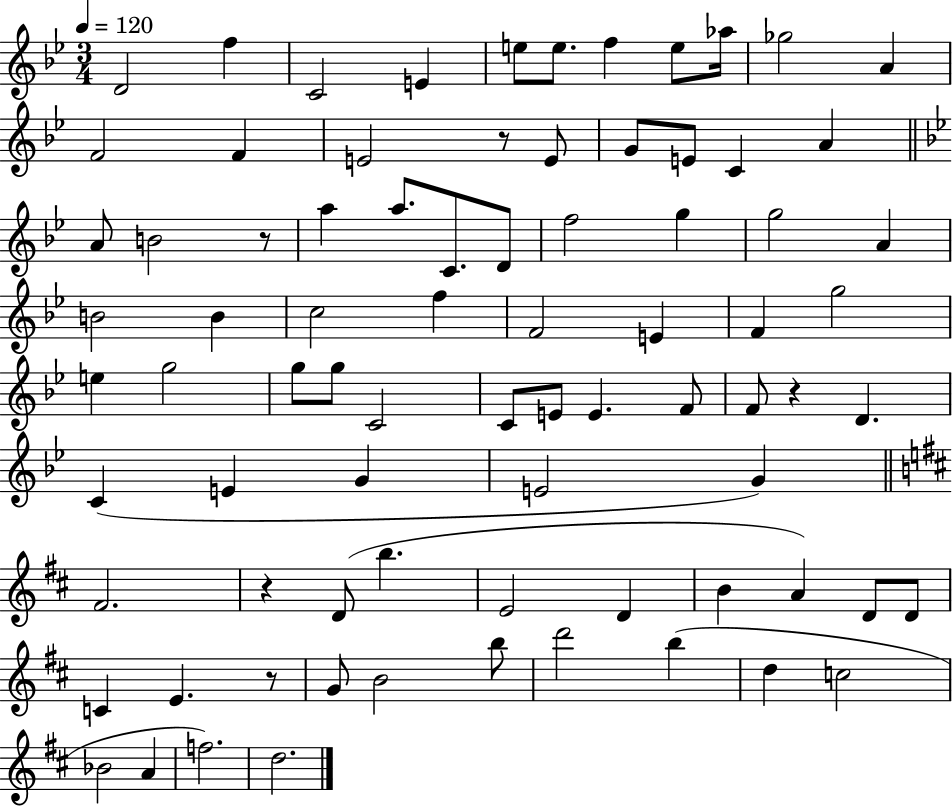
{
  \clef treble
  \numericTimeSignature
  \time 3/4
  \key bes \major
  \tempo 4 = 120
  d'2 f''4 | c'2 e'4 | e''8 e''8. f''4 e''8 aes''16 | ges''2 a'4 | \break f'2 f'4 | e'2 r8 e'8 | g'8 e'8 c'4 a'4 | \bar "||" \break \key bes \major a'8 b'2 r8 | a''4 a''8. c'8. d'8 | f''2 g''4 | g''2 a'4 | \break b'2 b'4 | c''2 f''4 | f'2 e'4 | f'4 g''2 | \break e''4 g''2 | g''8 g''8 c'2 | c'8 e'8 e'4. f'8 | f'8 r4 d'4. | \break c'4( e'4 g'4 | e'2 g'4) | \bar "||" \break \key b \minor fis'2. | r4 d'8( b''4. | e'2 d'4 | b'4 a'4) d'8 d'8 | \break c'4 e'4. r8 | g'8 b'2 b''8 | d'''2 b''4( | d''4 c''2 | \break bes'2 a'4 | f''2.) | d''2. | \bar "|."
}